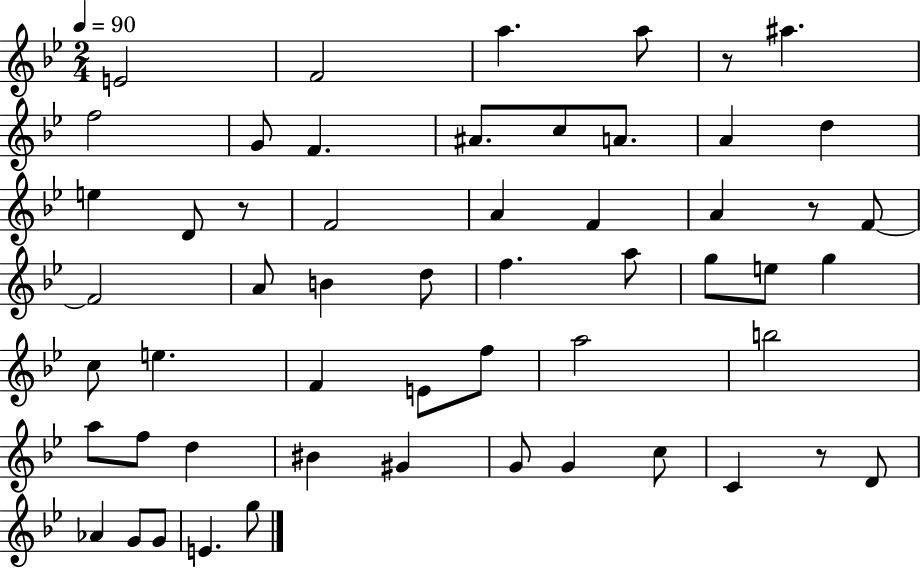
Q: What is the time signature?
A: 2/4